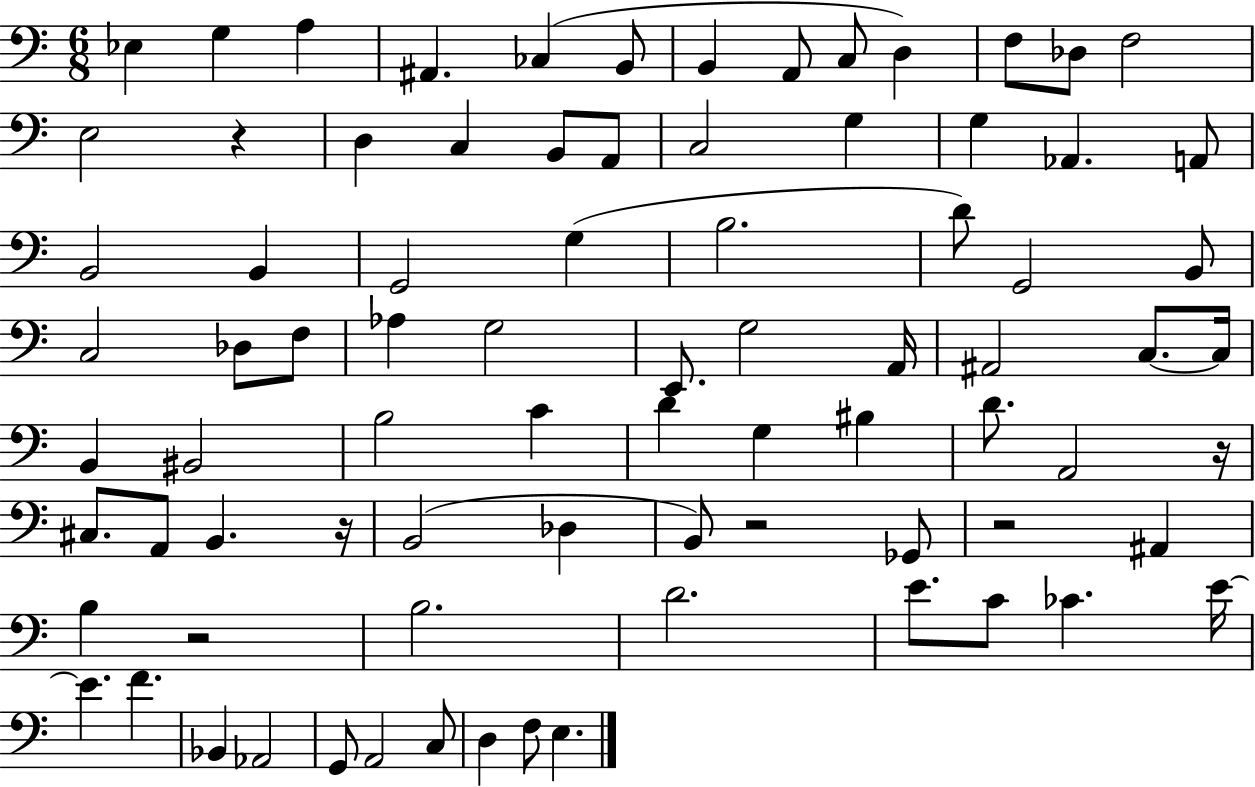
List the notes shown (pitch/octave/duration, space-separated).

Eb3/q G3/q A3/q A#2/q. Cb3/q B2/e B2/q A2/e C3/e D3/q F3/e Db3/e F3/h E3/h R/q D3/q C3/q B2/e A2/e C3/h G3/q G3/q Ab2/q. A2/e B2/h B2/q G2/h G3/q B3/h. D4/e G2/h B2/e C3/h Db3/e F3/e Ab3/q G3/h E2/e. G3/h A2/s A#2/h C3/e. C3/s B2/q B#2/h B3/h C4/q D4/q G3/q B#3/q D4/e. A2/h R/s C#3/e. A2/e B2/q. R/s B2/h Db3/q B2/e R/h Gb2/e R/h A#2/q B3/q R/h B3/h. D4/h. E4/e. C4/e Cb4/q. E4/s E4/q. F4/q. Bb2/q Ab2/h G2/e A2/h C3/e D3/q F3/e E3/q.